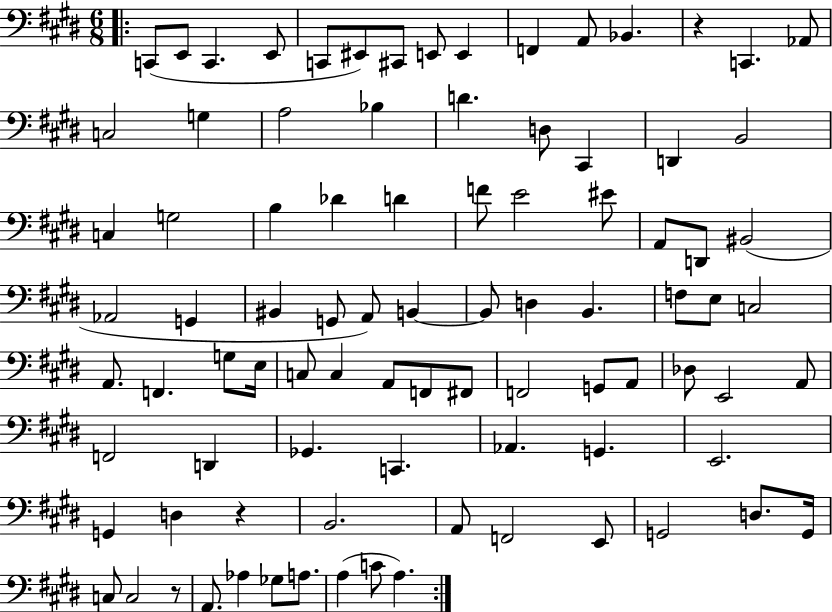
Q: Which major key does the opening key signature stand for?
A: E major